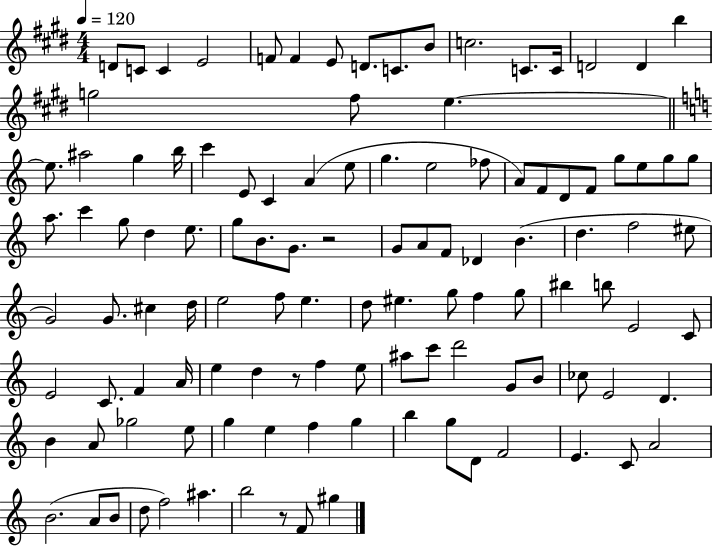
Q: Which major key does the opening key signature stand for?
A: E major